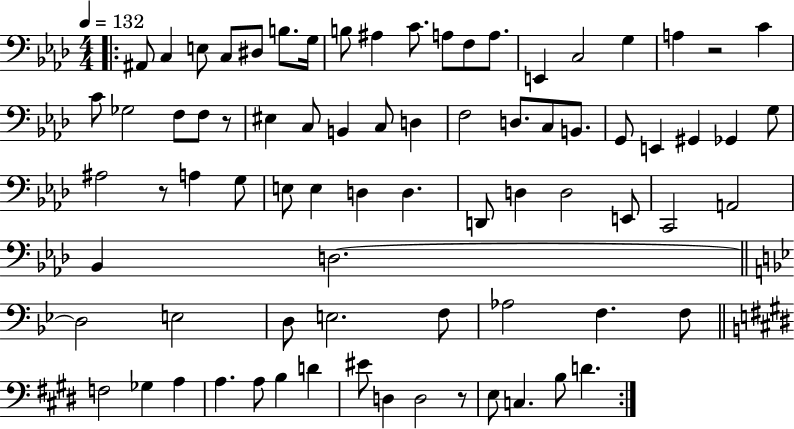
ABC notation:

X:1
T:
M:4/4
L:1/8
Q:1/4=132
K:Ab clef=bass
|: ^A,, C,2 =E, C, ^D, =B,3/2 G,/2 | =B, ^A,2 C3/2 =A, F, =A,3/2 | =E,,2 C,4 G,2 | =A,2 z4 C2 |
C _G,4 F, F, z | ^E,2 C, =B,,2 C, =D,2 | F,4 =D,3/2 C, =B,,3/2 | G,, =E,,2 ^G,,2 _G,,2 =G, |
^A,4 z =A,2 G, | =E, =E,2 =D,2 =D,3 | =D,, =D,2 =D,4 =E,, | C,,4 =A,,4 |
B,,2 =D,6- ||
K:Bb clef=bass
D,4 =E,4 | D, =E,6 F, | _A,4 F,3 F, ||
K:E clef=bass
=F,4 _G,2 A,2 | A,3 A, B,2 =D2 | ^E =D,2 =D,4 z | E, =C,3 B, =D3 :|